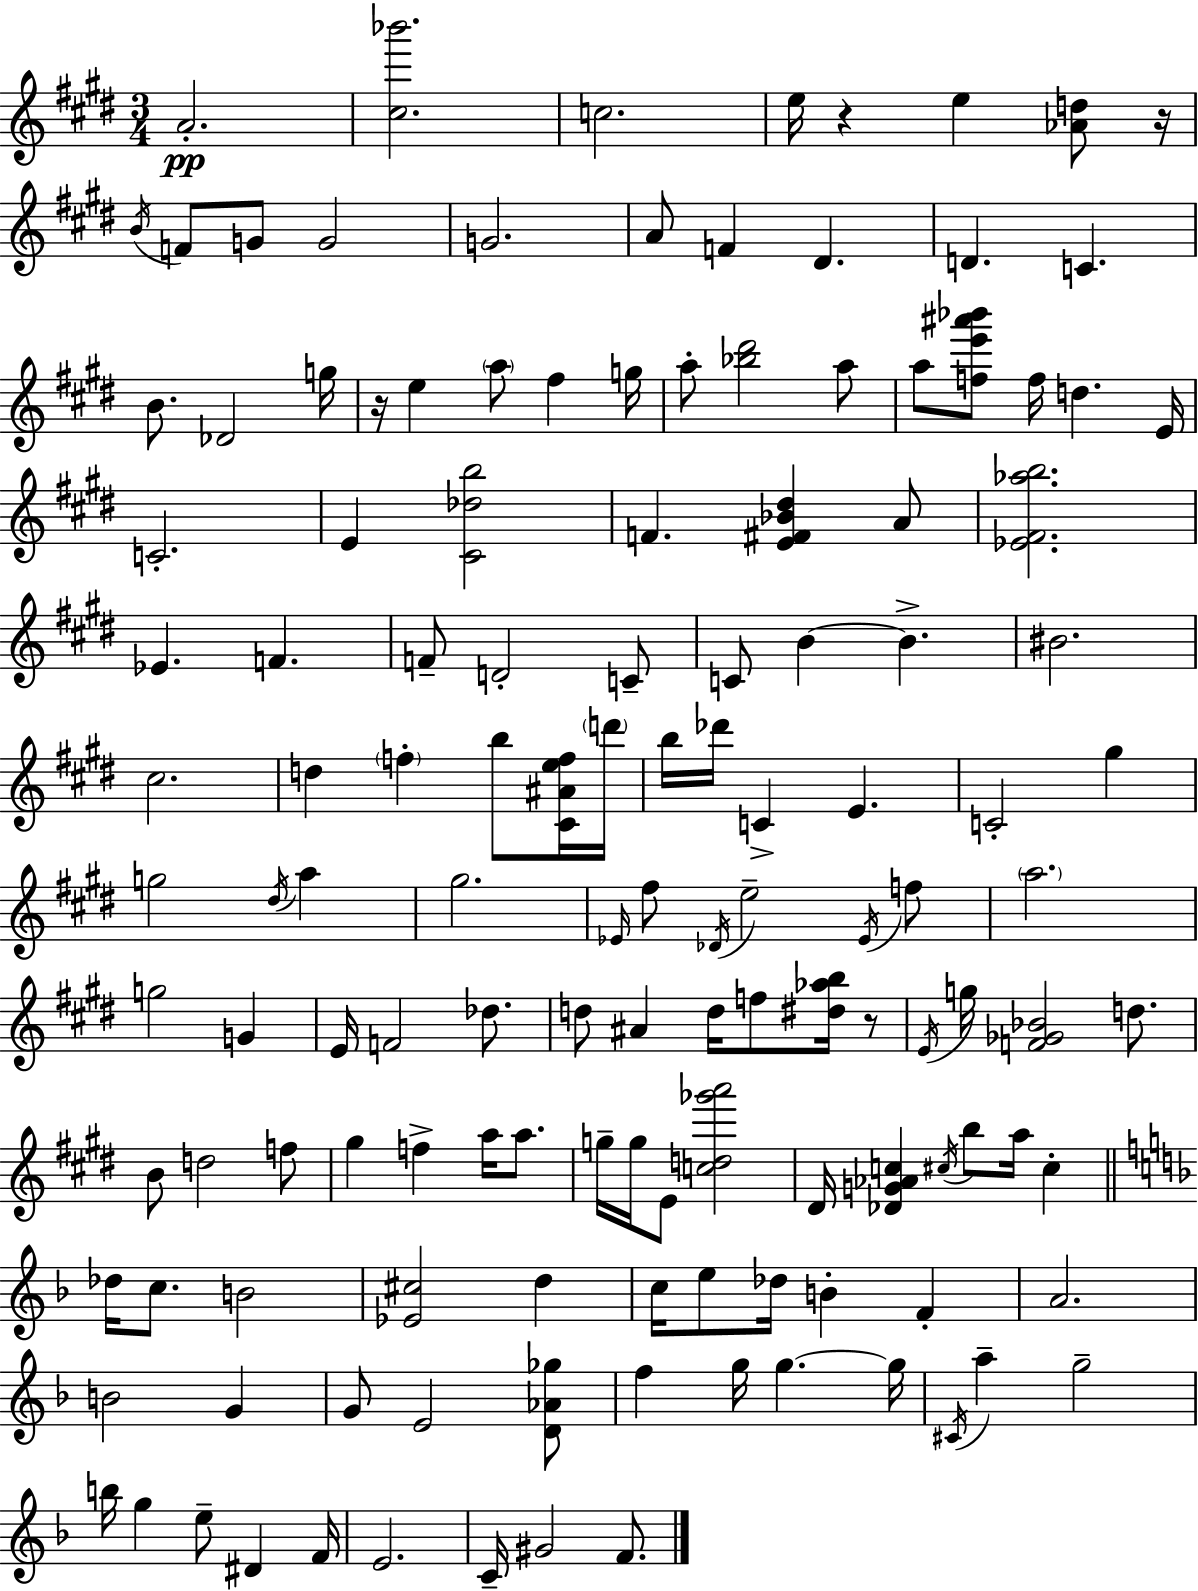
X:1
T:
M:3/4
L:1/8
K:E
!pp!.A6 | [c_b']6 | =c6 | e/2 z2 e2 [_A=d] z/2 |
{/B/2} =F =G =G4 | =G6 | A =F2 D3 | =D3 =C3 |
B3/2 _D4 =g/2 | z/2 e2 a f2 =g/2 | .a [_bd']4 a | a [=fe'^a'_b'] =f/2 =d3 E/2 |
.=C6 | E2 [C_db]4 | =F3 [E^F_Bd]2 A | [_EF_ab]6 |
_E3 =F3 | !tenuto!=F .=D4 !tenuto!=C | =C B2- !accent!B3 | ^B6 |
c6 | =d2 .=f2 b [C^Ae=f]/2 =d'/2 | b/2 _d'/2 !accent!=C2 E3 | .=C4 g2 |
=g4 {/d/2} a2 | g6 | {_E/2} f {/_D/2} !tenuto!=e4 {/_E/2} =f | a6 |
=g4 =G2 | E/2 =F4 _d3/2 | =d ^A2 =d/2 =f [^d_ab]/2 z | {/E/2} =g/2 [=F_G_B]4 =d3/2 |
B =d4 =f | g2 !accent!=f2 a/2 a3/2 | !tenuto!=g/2 =g/2 E [=c=d_g'a']4 | D/2 [_D=G_A=c]2 {/^c/2} b =a/2 .^c2 ||
K:Dm
_d/2 c3/2 =B4 | [_E^c]4 d2 | c/2 e _d/2 .=B2 .F2 | A6 |
=B4 G2 | G E4 [D_A_g] | f2 g/2 g3- g/2 | {/^C/2} !tenuto!a2 !tenuto!g4 |
=b/2 g2 !tenuto!e ^D2 F/2 | E6 | !tenuto!C/2 ^G4 F3/2 |]